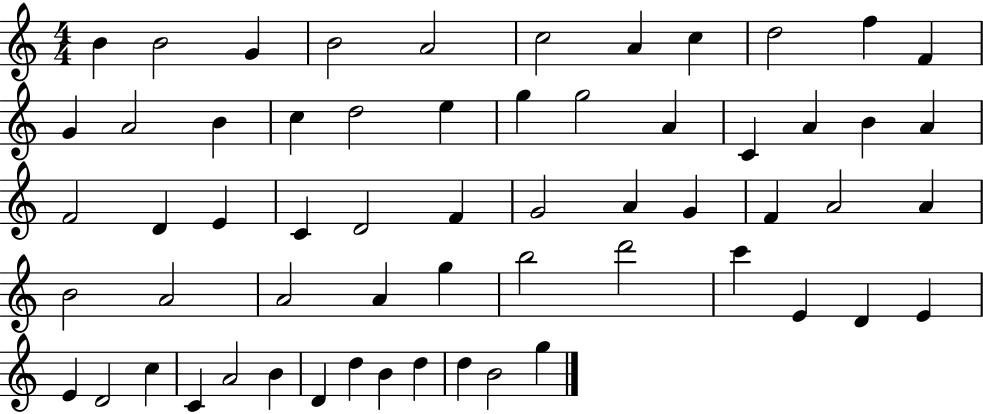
X:1
T:
M:4/4
L:1/8
K:C
B2 B4 G2 | B4 A4 | c4 A2 c2 | d4 f2 F2 |
G2 A4 B2 | c2 d4 e2 | g2 g4 A2 | C2 A2 B2 A2 |
F4 D2 E2 | C2 D4 F2 | G4 A2 G2 | F2 A4 A2 |
B4 A4 | A4 A2 g2 | b4 d'4 | c'2 E2 D2 E2 |
E2 D4 c2 | C2 A4 B2 | D2 d2 B2 d2 | d2 B4 g2 |]